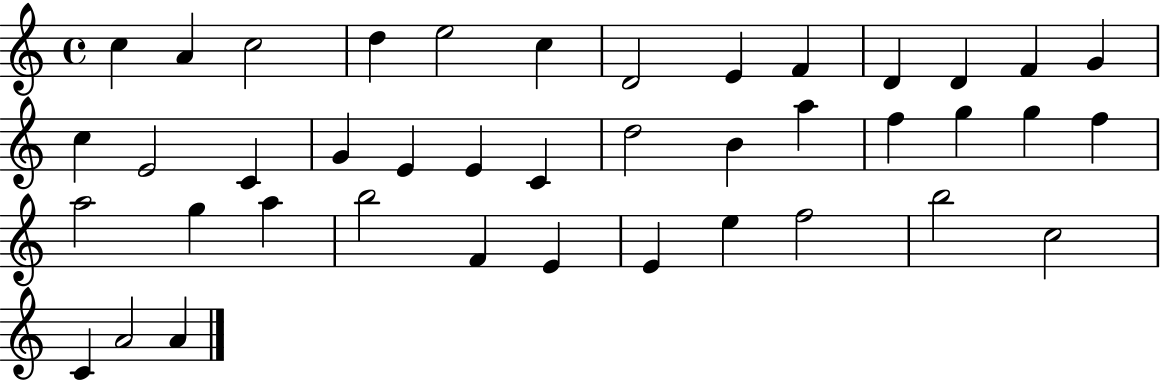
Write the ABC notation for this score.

X:1
T:
M:C
L:1/8
K:C
c2 A2 c4 | d2 e4 c2 | D4 E2 F2 | D2 D2 F2 G2 |
c2 E4 C2 | G2 E2 E2 C2 | d4 B2 a2 | f2 g2 g2 f2 |
a4 g2 a2 | b4 F2 E2 | E2 e2 f4 | b4 c4 |
C2 A4 A2 |]